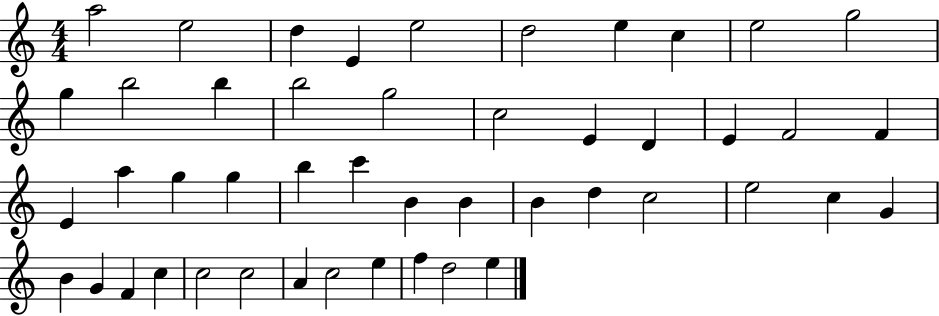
{
  \clef treble
  \numericTimeSignature
  \time 4/4
  \key c \major
  a''2 e''2 | d''4 e'4 e''2 | d''2 e''4 c''4 | e''2 g''2 | \break g''4 b''2 b''4 | b''2 g''2 | c''2 e'4 d'4 | e'4 f'2 f'4 | \break e'4 a''4 g''4 g''4 | b''4 c'''4 b'4 b'4 | b'4 d''4 c''2 | e''2 c''4 g'4 | \break b'4 g'4 f'4 c''4 | c''2 c''2 | a'4 c''2 e''4 | f''4 d''2 e''4 | \break \bar "|."
}